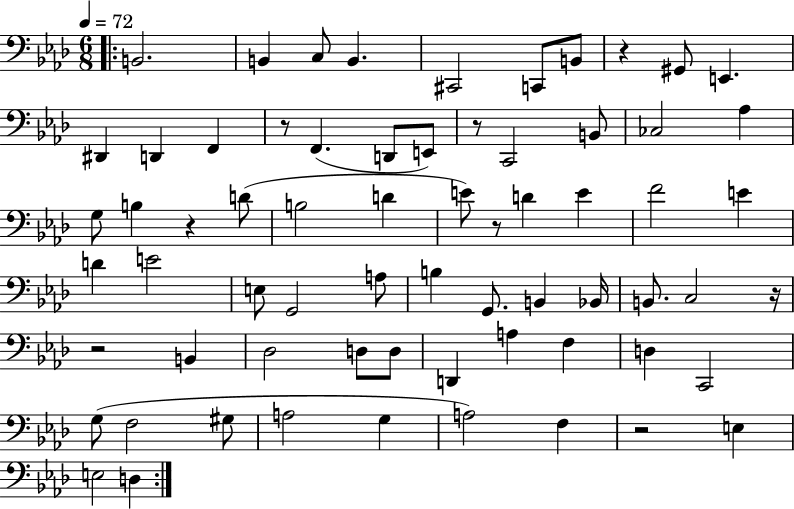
{
  \clef bass
  \numericTimeSignature
  \time 6/8
  \key aes \major
  \tempo 4 = 72
  \repeat volta 2 { \bar ".|:" b,2. | b,4 c8 b,4. | cis,2 c,8 b,8 | r4 gis,8 e,4. | \break dis,4 d,4 f,4 | r8 f,4.( d,8 e,8) | r8 c,2 b,8 | ces2 aes4 | \break g8 b4 r4 d'8( | b2 d'4 | e'8) r8 d'4 e'4 | f'2 e'4 | \break d'4 e'2 | e8 g,2 a8 | b4 g,8. b,4 bes,16 | b,8. c2 r16 | \break r2 b,4 | des2 d8 d8 | d,4 a4 f4 | d4 c,2 | \break g8( f2 gis8 | a2 g4 | a2) f4 | r2 e4 | \break e2 d4 | }
}